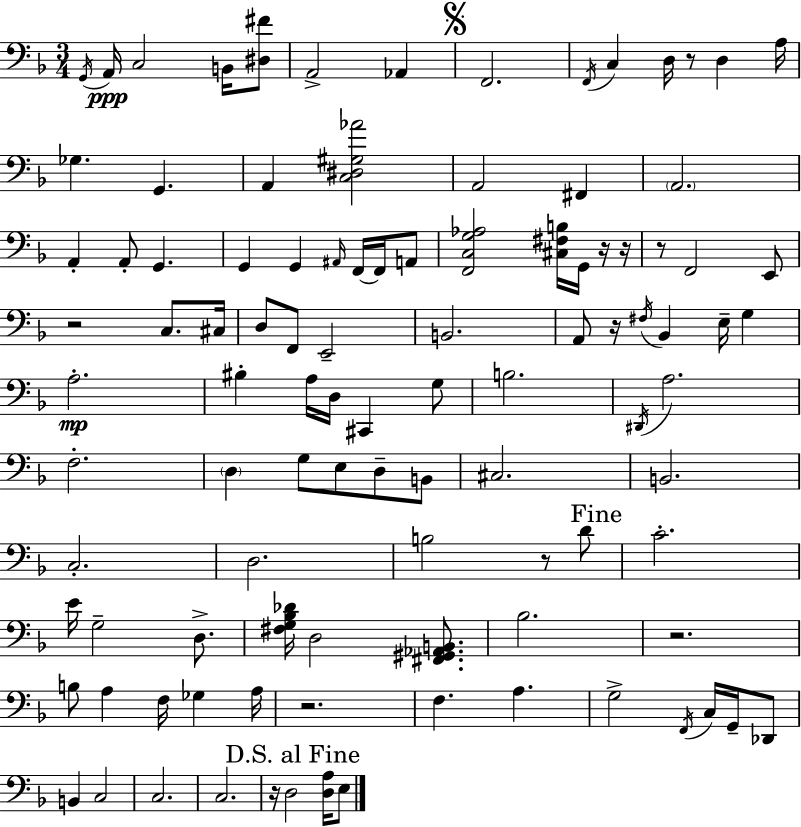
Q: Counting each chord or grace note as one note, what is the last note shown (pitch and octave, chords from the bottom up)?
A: E3